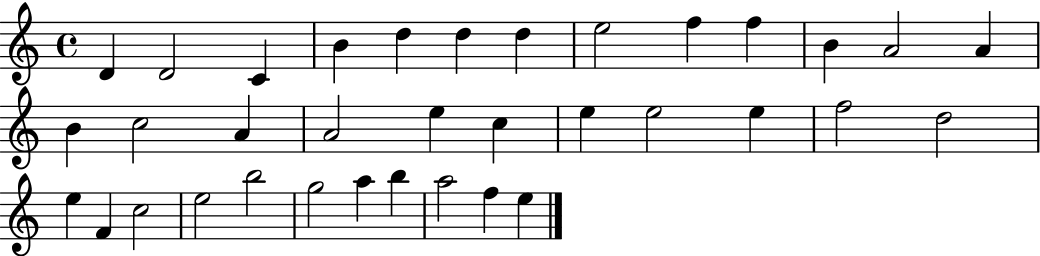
X:1
T:
M:C
L:1/8
K:C
D2 D4 C2 | B2 d2 d2 d2 | e4 f2 f2 | B2 A4 A2 |
B2 c4 A2 | A4 e2 c2 | e2 e4 e2 | f4 d4 |
e2 F2 c4 | e4 b4 | g4 a2 b2 | a4 f2 e2 |]